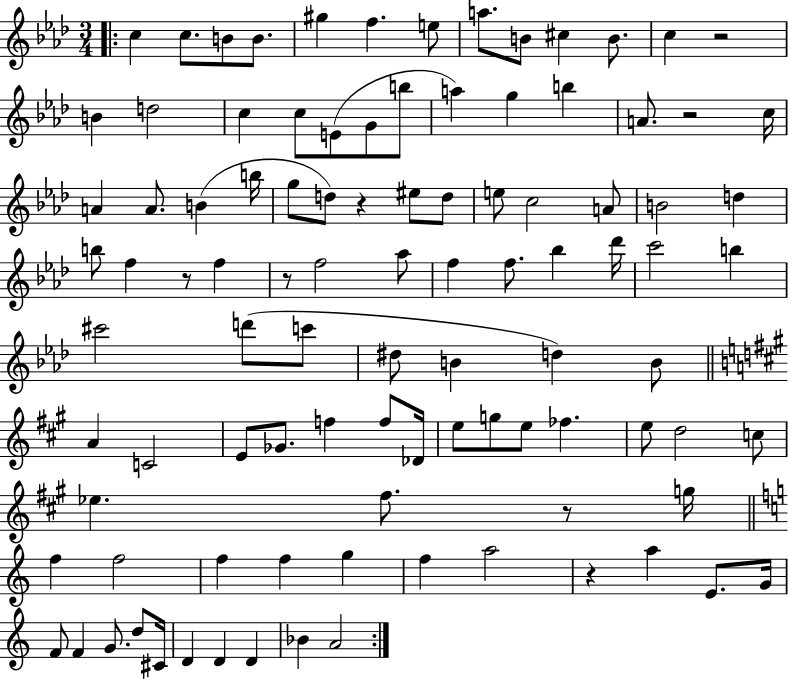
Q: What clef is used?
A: treble